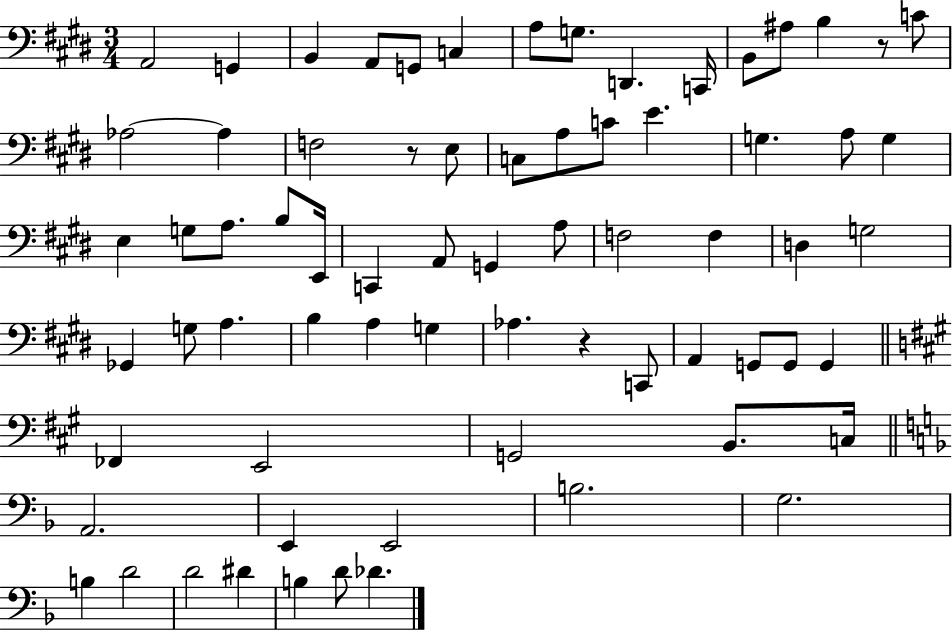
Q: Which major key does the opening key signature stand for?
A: E major